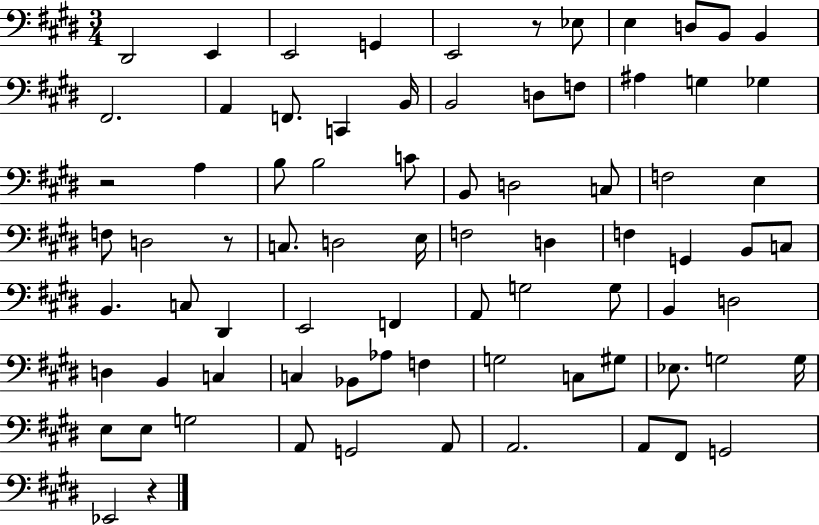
X:1
T:
M:3/4
L:1/8
K:E clef=bass
D,,4 E,,2 | E,,4 =G,,2 | E,,4 z _E, | E,2 =D, B,, B,,2 |
F,,6 | A,,2 =F,,3/2 =C,,2 B,,/2 | B,,4 =D, =F, | ^A,2 =G,2 _G,2 |
z4 A,2 | B, B,4 =C | B,, =D,4 =C, | =F,4 E,2 |
=F, =D,4 z | =C,3/2 =D,4 E,/2 | =F,4 =D,2 | =F,2 =G,,2 B,, =C, |
B,,3 =C, D,,2 | E,,4 =F,,2 | A,, =G,4 =G, | B,,2 =D,4 |
=D,2 B,,2 =C,2 | =C,2 _B,, _A, =F,2 | =G,4 =C, ^G, | _E,3/2 =G,4 =G,/2 |
E, E, =G,4 | A,, =G,,4 A,, | A,,6 | A,, F,, =G,,4 |
_E,,4 z2 |]